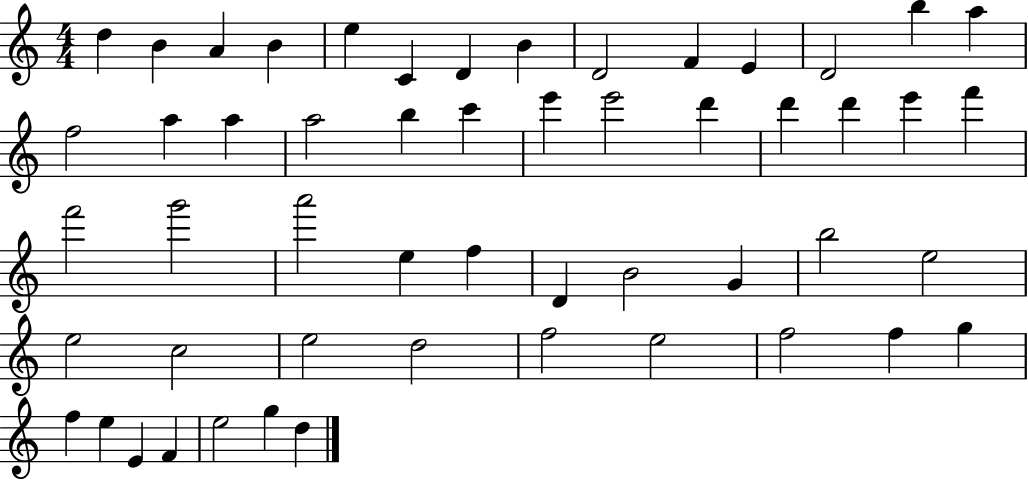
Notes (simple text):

D5/q B4/q A4/q B4/q E5/q C4/q D4/q B4/q D4/h F4/q E4/q D4/h B5/q A5/q F5/h A5/q A5/q A5/h B5/q C6/q E6/q E6/h D6/q D6/q D6/q E6/q F6/q F6/h G6/h A6/h E5/q F5/q D4/q B4/h G4/q B5/h E5/h E5/h C5/h E5/h D5/h F5/h E5/h F5/h F5/q G5/q F5/q E5/q E4/q F4/q E5/h G5/q D5/q